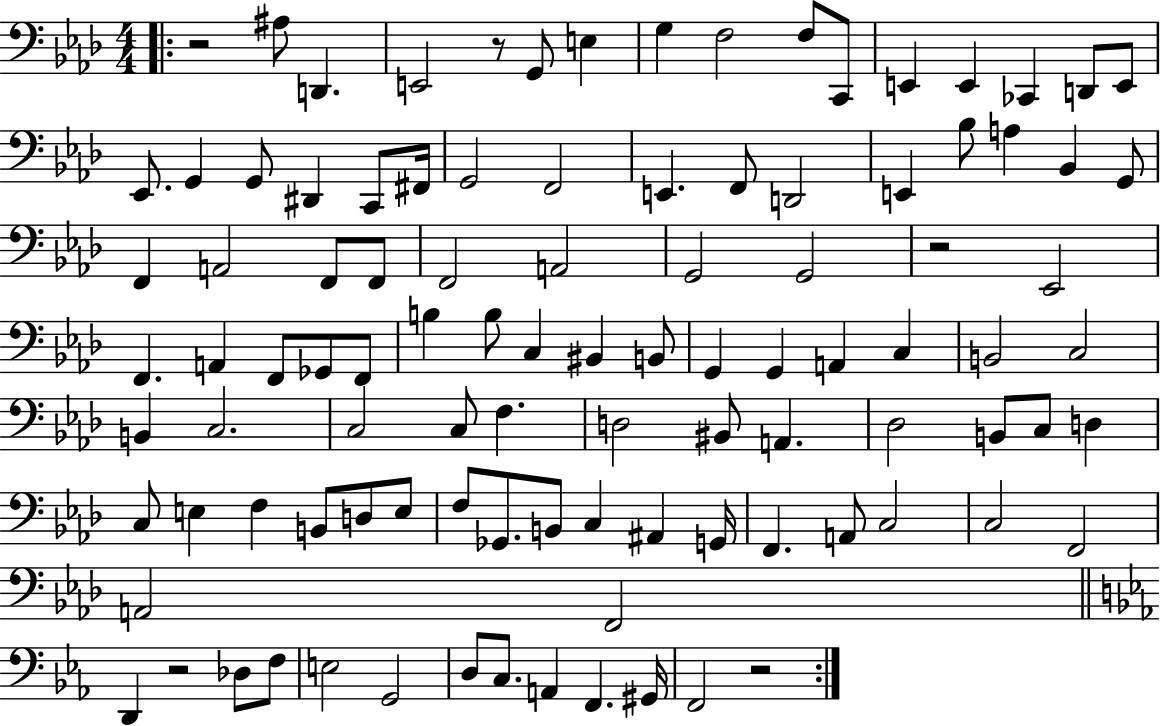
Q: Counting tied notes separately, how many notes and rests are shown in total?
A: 102